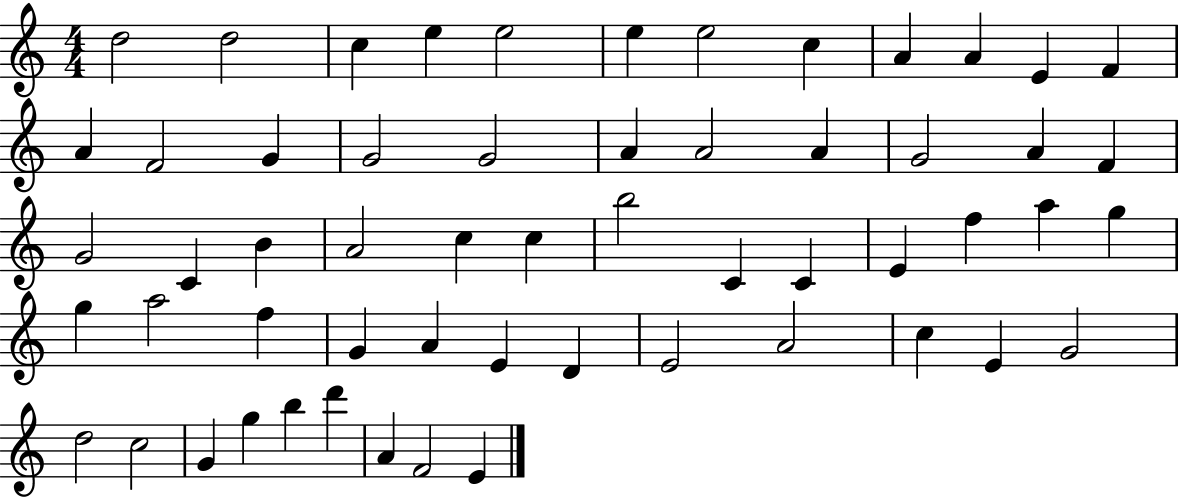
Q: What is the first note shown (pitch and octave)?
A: D5